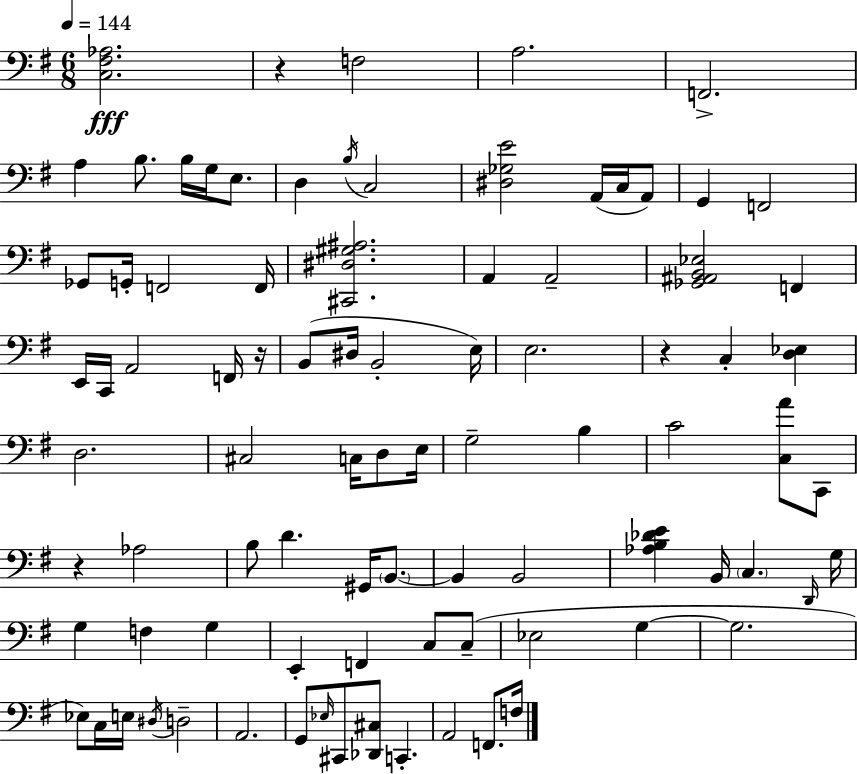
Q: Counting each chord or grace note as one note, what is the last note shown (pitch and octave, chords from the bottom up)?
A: F3